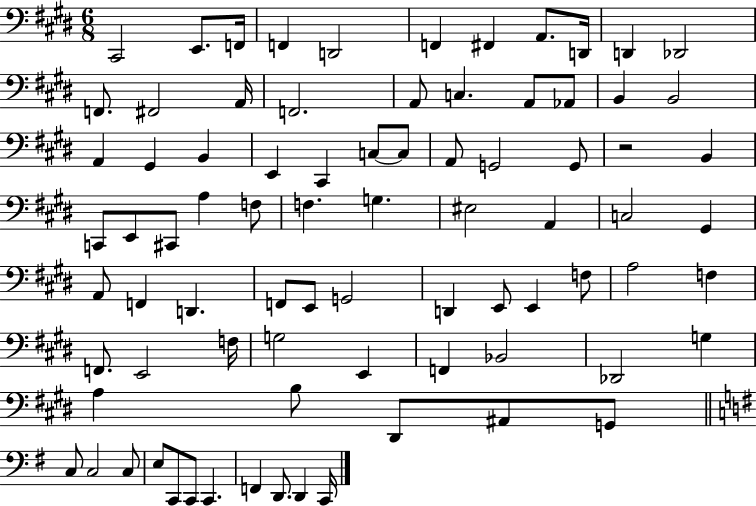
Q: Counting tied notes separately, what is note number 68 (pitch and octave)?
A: A#2